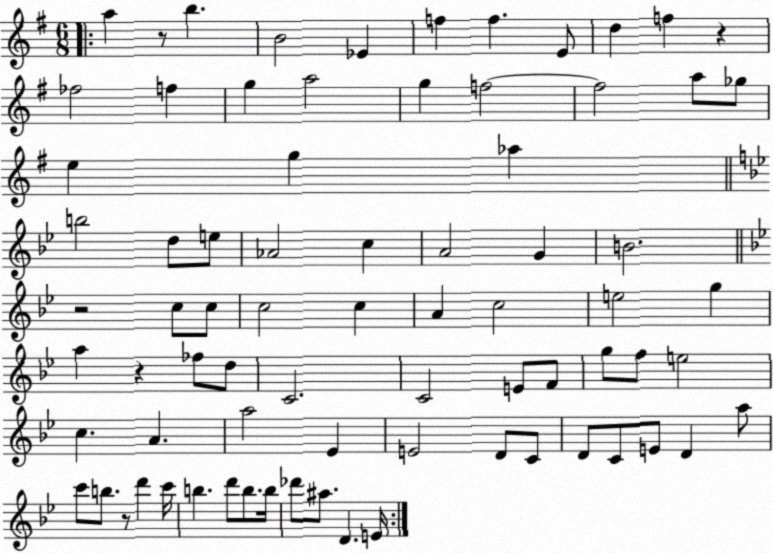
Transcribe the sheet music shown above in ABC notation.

X:1
T:
M:6/8
L:1/8
K:G
|: a2 z b3 | B4 _E2 | =f2 =f3 E | d2 =f2 z2 |
_f4 =f2 | g2 a4 | g2 =f4- | =f4 a _g |
e2 g2 _a2 ||
K:Bb
=b4 d =e | _A4 c2 | A4 G2 | =B6 ||
K:Gm
z4 c c | c4 c2 | A2 c4 | =e4 g2 |
a2 z2 _f d | C6 | C4 =E F | g f =e4 |
c3 A3 | a4 E2 | =E4 D C | D C =E D2 a |
c' =b3/2 z d'2 c'/2 | =b3 d' =b3/2 =b/2 | _d' ^a3/2 =D3 =E/2 :|